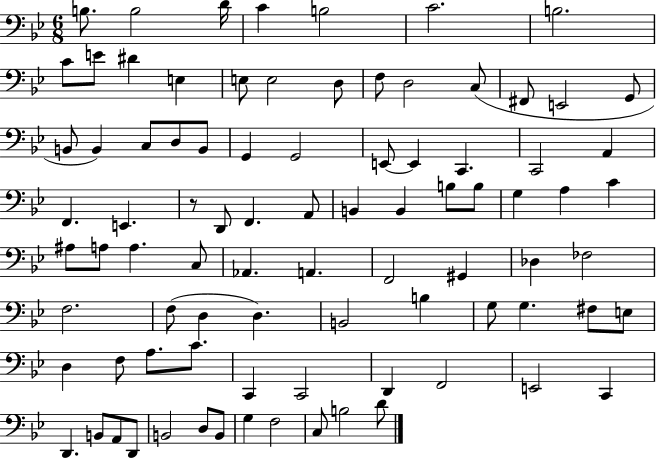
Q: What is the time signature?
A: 6/8